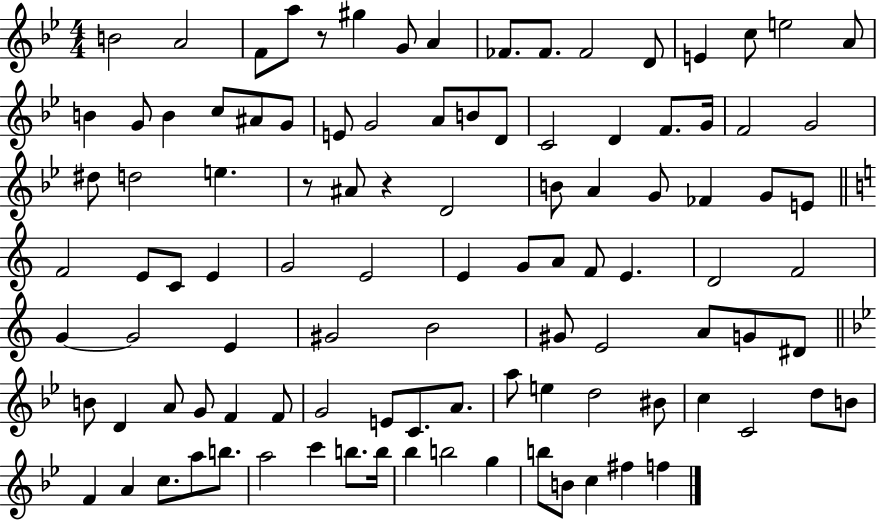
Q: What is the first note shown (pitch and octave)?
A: B4